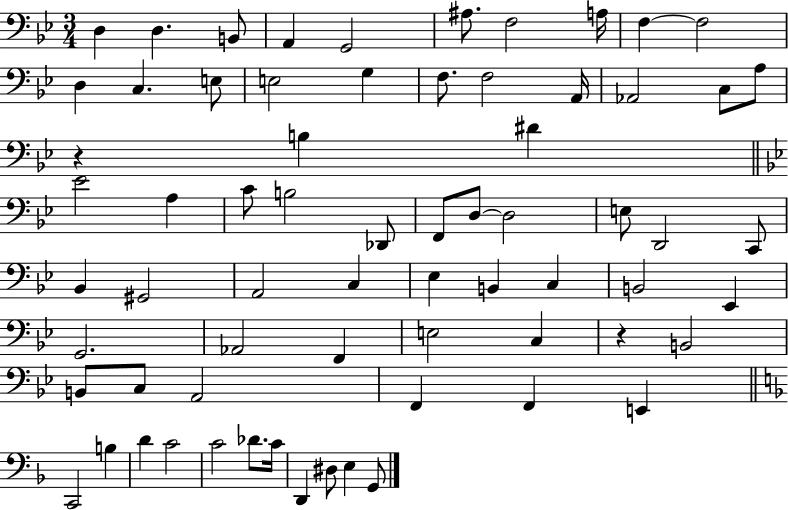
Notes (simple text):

D3/q D3/q. B2/e A2/q G2/h A#3/e. F3/h A3/s F3/q F3/h D3/q C3/q. E3/e E3/h G3/q F3/e. F3/h A2/s Ab2/h C3/e A3/e R/q B3/q D#4/q Eb4/h A3/q C4/e B3/h Db2/e F2/e D3/e D3/h E3/e D2/h C2/e Bb2/q G#2/h A2/h C3/q Eb3/q B2/q C3/q B2/h Eb2/q G2/h. Ab2/h F2/q E3/h C3/q R/q B2/h B2/e C3/e A2/h F2/q F2/q E2/q C2/h B3/q D4/q C4/h C4/h Db4/e. C4/s D2/q D#3/e E3/q G2/e